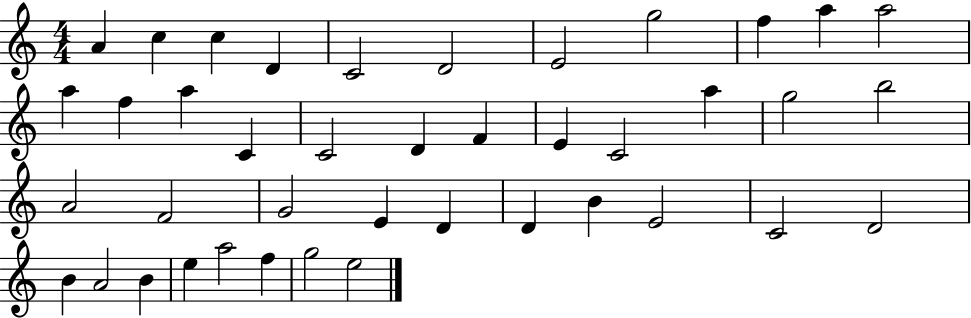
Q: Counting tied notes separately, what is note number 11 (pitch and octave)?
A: A5